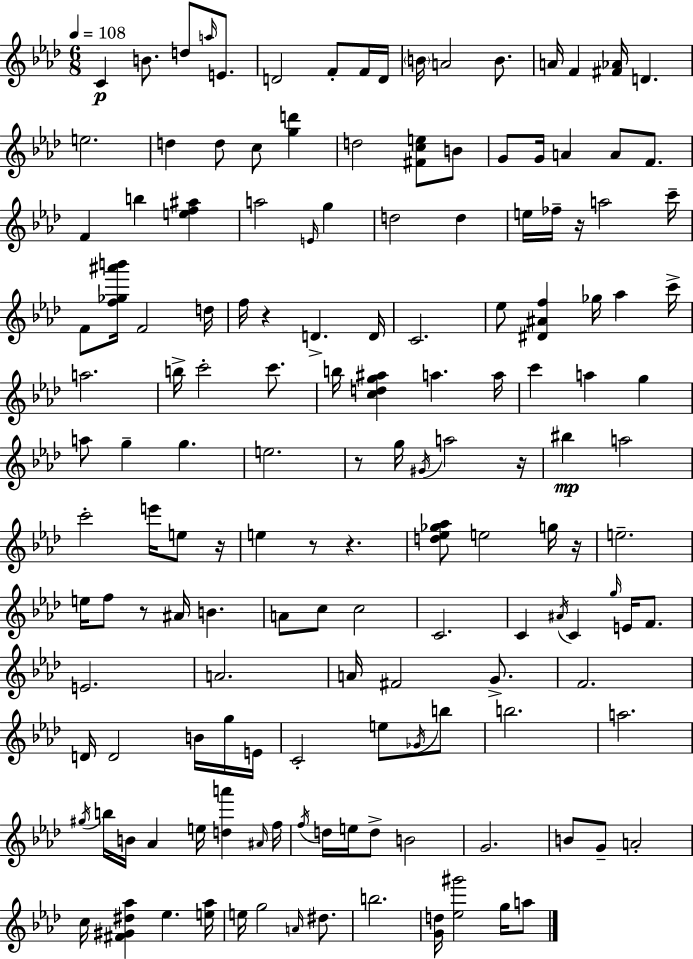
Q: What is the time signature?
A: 6/8